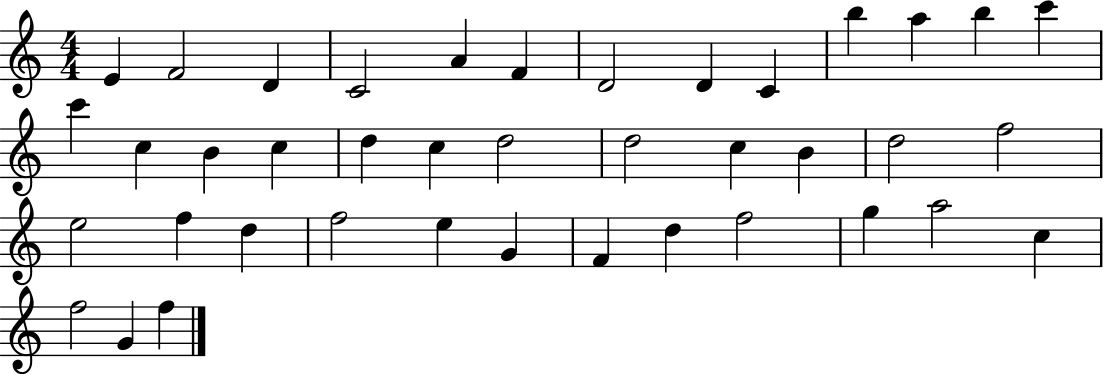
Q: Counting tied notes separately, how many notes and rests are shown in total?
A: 40